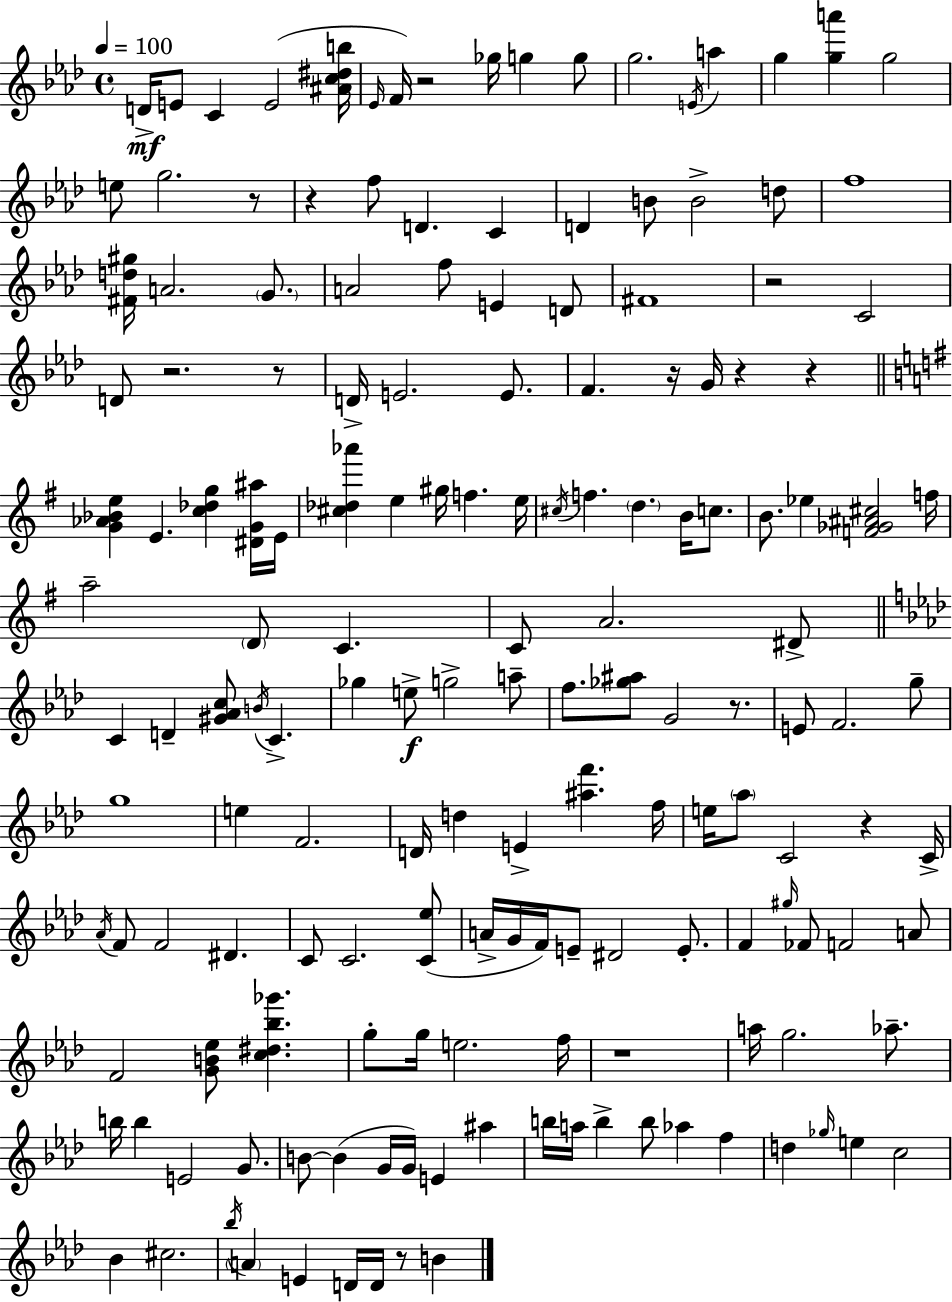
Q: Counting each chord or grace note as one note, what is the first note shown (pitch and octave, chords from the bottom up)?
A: D4